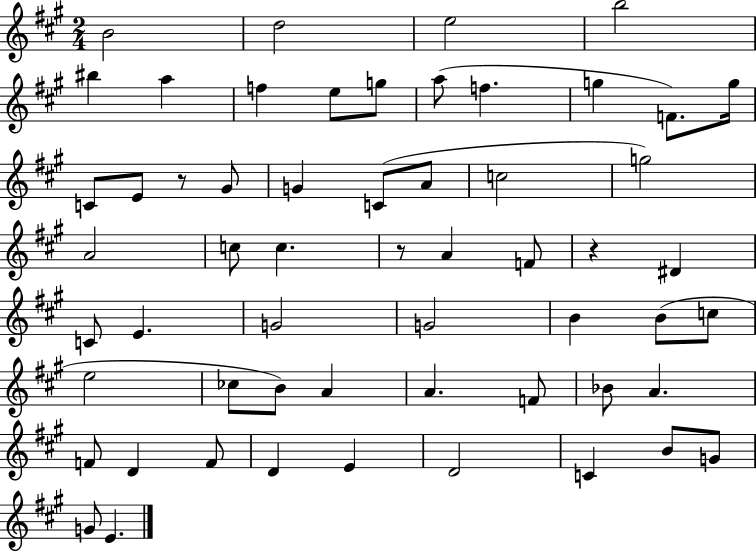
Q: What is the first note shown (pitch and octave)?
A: B4